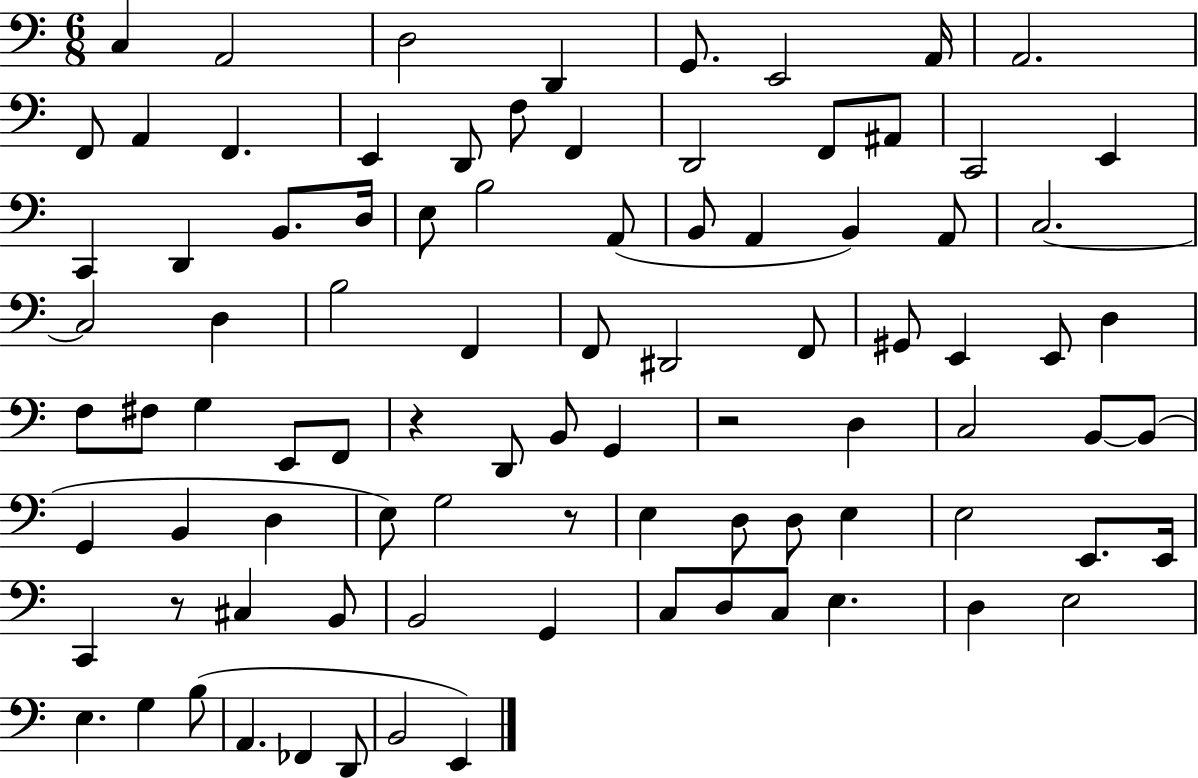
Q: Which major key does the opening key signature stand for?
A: C major